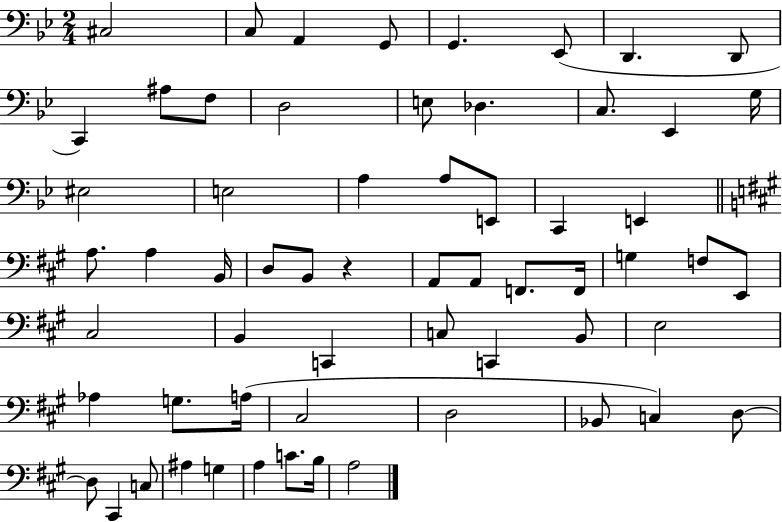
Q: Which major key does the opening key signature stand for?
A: Bb major